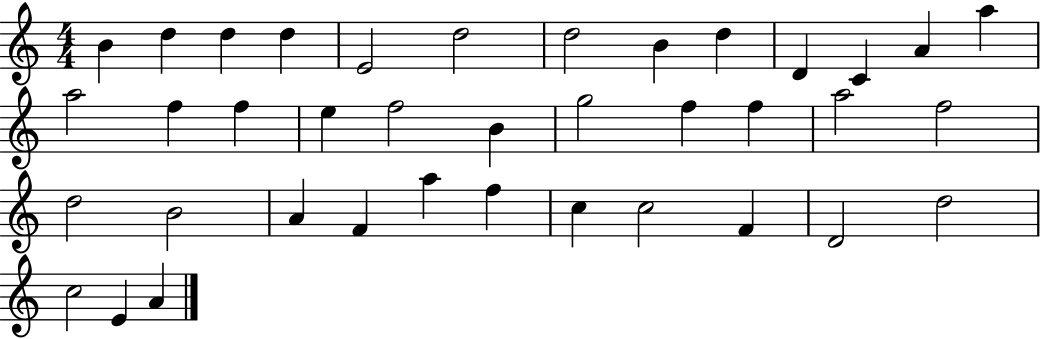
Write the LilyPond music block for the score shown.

{
  \clef treble
  \numericTimeSignature
  \time 4/4
  \key c \major
  b'4 d''4 d''4 d''4 | e'2 d''2 | d''2 b'4 d''4 | d'4 c'4 a'4 a''4 | \break a''2 f''4 f''4 | e''4 f''2 b'4 | g''2 f''4 f''4 | a''2 f''2 | \break d''2 b'2 | a'4 f'4 a''4 f''4 | c''4 c''2 f'4 | d'2 d''2 | \break c''2 e'4 a'4 | \bar "|."
}